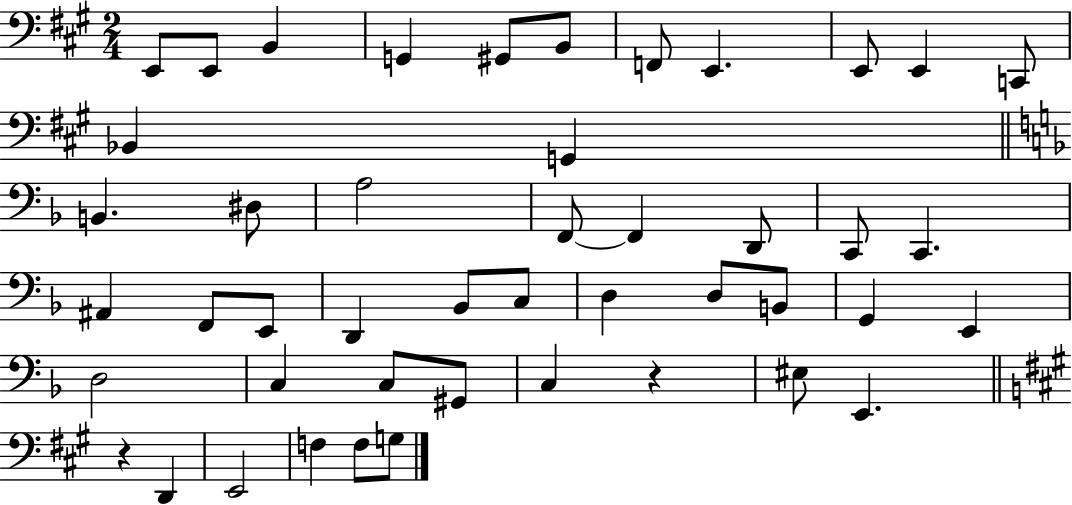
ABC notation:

X:1
T:
M:2/4
L:1/8
K:A clef=bass
E,, E,, B,,2 | =G,,2 ^G,, B,, | =F,, E,,3 | E,, E,,2 =C,, |
_B,,2 =G,,2 ||
K:F clef=bass
=B,,3 ^D, | A,4 | F,,- F,,2 D,, | C,, C,,3 |
^A,,2 F,, E,, | D,,2 B,, C, | D,2 D, =B,, | G,,2 E,,2 |
D,4 | C,2 C, ^G,, | C,2 z2 | ^E, =E,,3 ||
K:A clef=bass
z2 D,,2 | E,,4 | =F,2 =F, =G, |]